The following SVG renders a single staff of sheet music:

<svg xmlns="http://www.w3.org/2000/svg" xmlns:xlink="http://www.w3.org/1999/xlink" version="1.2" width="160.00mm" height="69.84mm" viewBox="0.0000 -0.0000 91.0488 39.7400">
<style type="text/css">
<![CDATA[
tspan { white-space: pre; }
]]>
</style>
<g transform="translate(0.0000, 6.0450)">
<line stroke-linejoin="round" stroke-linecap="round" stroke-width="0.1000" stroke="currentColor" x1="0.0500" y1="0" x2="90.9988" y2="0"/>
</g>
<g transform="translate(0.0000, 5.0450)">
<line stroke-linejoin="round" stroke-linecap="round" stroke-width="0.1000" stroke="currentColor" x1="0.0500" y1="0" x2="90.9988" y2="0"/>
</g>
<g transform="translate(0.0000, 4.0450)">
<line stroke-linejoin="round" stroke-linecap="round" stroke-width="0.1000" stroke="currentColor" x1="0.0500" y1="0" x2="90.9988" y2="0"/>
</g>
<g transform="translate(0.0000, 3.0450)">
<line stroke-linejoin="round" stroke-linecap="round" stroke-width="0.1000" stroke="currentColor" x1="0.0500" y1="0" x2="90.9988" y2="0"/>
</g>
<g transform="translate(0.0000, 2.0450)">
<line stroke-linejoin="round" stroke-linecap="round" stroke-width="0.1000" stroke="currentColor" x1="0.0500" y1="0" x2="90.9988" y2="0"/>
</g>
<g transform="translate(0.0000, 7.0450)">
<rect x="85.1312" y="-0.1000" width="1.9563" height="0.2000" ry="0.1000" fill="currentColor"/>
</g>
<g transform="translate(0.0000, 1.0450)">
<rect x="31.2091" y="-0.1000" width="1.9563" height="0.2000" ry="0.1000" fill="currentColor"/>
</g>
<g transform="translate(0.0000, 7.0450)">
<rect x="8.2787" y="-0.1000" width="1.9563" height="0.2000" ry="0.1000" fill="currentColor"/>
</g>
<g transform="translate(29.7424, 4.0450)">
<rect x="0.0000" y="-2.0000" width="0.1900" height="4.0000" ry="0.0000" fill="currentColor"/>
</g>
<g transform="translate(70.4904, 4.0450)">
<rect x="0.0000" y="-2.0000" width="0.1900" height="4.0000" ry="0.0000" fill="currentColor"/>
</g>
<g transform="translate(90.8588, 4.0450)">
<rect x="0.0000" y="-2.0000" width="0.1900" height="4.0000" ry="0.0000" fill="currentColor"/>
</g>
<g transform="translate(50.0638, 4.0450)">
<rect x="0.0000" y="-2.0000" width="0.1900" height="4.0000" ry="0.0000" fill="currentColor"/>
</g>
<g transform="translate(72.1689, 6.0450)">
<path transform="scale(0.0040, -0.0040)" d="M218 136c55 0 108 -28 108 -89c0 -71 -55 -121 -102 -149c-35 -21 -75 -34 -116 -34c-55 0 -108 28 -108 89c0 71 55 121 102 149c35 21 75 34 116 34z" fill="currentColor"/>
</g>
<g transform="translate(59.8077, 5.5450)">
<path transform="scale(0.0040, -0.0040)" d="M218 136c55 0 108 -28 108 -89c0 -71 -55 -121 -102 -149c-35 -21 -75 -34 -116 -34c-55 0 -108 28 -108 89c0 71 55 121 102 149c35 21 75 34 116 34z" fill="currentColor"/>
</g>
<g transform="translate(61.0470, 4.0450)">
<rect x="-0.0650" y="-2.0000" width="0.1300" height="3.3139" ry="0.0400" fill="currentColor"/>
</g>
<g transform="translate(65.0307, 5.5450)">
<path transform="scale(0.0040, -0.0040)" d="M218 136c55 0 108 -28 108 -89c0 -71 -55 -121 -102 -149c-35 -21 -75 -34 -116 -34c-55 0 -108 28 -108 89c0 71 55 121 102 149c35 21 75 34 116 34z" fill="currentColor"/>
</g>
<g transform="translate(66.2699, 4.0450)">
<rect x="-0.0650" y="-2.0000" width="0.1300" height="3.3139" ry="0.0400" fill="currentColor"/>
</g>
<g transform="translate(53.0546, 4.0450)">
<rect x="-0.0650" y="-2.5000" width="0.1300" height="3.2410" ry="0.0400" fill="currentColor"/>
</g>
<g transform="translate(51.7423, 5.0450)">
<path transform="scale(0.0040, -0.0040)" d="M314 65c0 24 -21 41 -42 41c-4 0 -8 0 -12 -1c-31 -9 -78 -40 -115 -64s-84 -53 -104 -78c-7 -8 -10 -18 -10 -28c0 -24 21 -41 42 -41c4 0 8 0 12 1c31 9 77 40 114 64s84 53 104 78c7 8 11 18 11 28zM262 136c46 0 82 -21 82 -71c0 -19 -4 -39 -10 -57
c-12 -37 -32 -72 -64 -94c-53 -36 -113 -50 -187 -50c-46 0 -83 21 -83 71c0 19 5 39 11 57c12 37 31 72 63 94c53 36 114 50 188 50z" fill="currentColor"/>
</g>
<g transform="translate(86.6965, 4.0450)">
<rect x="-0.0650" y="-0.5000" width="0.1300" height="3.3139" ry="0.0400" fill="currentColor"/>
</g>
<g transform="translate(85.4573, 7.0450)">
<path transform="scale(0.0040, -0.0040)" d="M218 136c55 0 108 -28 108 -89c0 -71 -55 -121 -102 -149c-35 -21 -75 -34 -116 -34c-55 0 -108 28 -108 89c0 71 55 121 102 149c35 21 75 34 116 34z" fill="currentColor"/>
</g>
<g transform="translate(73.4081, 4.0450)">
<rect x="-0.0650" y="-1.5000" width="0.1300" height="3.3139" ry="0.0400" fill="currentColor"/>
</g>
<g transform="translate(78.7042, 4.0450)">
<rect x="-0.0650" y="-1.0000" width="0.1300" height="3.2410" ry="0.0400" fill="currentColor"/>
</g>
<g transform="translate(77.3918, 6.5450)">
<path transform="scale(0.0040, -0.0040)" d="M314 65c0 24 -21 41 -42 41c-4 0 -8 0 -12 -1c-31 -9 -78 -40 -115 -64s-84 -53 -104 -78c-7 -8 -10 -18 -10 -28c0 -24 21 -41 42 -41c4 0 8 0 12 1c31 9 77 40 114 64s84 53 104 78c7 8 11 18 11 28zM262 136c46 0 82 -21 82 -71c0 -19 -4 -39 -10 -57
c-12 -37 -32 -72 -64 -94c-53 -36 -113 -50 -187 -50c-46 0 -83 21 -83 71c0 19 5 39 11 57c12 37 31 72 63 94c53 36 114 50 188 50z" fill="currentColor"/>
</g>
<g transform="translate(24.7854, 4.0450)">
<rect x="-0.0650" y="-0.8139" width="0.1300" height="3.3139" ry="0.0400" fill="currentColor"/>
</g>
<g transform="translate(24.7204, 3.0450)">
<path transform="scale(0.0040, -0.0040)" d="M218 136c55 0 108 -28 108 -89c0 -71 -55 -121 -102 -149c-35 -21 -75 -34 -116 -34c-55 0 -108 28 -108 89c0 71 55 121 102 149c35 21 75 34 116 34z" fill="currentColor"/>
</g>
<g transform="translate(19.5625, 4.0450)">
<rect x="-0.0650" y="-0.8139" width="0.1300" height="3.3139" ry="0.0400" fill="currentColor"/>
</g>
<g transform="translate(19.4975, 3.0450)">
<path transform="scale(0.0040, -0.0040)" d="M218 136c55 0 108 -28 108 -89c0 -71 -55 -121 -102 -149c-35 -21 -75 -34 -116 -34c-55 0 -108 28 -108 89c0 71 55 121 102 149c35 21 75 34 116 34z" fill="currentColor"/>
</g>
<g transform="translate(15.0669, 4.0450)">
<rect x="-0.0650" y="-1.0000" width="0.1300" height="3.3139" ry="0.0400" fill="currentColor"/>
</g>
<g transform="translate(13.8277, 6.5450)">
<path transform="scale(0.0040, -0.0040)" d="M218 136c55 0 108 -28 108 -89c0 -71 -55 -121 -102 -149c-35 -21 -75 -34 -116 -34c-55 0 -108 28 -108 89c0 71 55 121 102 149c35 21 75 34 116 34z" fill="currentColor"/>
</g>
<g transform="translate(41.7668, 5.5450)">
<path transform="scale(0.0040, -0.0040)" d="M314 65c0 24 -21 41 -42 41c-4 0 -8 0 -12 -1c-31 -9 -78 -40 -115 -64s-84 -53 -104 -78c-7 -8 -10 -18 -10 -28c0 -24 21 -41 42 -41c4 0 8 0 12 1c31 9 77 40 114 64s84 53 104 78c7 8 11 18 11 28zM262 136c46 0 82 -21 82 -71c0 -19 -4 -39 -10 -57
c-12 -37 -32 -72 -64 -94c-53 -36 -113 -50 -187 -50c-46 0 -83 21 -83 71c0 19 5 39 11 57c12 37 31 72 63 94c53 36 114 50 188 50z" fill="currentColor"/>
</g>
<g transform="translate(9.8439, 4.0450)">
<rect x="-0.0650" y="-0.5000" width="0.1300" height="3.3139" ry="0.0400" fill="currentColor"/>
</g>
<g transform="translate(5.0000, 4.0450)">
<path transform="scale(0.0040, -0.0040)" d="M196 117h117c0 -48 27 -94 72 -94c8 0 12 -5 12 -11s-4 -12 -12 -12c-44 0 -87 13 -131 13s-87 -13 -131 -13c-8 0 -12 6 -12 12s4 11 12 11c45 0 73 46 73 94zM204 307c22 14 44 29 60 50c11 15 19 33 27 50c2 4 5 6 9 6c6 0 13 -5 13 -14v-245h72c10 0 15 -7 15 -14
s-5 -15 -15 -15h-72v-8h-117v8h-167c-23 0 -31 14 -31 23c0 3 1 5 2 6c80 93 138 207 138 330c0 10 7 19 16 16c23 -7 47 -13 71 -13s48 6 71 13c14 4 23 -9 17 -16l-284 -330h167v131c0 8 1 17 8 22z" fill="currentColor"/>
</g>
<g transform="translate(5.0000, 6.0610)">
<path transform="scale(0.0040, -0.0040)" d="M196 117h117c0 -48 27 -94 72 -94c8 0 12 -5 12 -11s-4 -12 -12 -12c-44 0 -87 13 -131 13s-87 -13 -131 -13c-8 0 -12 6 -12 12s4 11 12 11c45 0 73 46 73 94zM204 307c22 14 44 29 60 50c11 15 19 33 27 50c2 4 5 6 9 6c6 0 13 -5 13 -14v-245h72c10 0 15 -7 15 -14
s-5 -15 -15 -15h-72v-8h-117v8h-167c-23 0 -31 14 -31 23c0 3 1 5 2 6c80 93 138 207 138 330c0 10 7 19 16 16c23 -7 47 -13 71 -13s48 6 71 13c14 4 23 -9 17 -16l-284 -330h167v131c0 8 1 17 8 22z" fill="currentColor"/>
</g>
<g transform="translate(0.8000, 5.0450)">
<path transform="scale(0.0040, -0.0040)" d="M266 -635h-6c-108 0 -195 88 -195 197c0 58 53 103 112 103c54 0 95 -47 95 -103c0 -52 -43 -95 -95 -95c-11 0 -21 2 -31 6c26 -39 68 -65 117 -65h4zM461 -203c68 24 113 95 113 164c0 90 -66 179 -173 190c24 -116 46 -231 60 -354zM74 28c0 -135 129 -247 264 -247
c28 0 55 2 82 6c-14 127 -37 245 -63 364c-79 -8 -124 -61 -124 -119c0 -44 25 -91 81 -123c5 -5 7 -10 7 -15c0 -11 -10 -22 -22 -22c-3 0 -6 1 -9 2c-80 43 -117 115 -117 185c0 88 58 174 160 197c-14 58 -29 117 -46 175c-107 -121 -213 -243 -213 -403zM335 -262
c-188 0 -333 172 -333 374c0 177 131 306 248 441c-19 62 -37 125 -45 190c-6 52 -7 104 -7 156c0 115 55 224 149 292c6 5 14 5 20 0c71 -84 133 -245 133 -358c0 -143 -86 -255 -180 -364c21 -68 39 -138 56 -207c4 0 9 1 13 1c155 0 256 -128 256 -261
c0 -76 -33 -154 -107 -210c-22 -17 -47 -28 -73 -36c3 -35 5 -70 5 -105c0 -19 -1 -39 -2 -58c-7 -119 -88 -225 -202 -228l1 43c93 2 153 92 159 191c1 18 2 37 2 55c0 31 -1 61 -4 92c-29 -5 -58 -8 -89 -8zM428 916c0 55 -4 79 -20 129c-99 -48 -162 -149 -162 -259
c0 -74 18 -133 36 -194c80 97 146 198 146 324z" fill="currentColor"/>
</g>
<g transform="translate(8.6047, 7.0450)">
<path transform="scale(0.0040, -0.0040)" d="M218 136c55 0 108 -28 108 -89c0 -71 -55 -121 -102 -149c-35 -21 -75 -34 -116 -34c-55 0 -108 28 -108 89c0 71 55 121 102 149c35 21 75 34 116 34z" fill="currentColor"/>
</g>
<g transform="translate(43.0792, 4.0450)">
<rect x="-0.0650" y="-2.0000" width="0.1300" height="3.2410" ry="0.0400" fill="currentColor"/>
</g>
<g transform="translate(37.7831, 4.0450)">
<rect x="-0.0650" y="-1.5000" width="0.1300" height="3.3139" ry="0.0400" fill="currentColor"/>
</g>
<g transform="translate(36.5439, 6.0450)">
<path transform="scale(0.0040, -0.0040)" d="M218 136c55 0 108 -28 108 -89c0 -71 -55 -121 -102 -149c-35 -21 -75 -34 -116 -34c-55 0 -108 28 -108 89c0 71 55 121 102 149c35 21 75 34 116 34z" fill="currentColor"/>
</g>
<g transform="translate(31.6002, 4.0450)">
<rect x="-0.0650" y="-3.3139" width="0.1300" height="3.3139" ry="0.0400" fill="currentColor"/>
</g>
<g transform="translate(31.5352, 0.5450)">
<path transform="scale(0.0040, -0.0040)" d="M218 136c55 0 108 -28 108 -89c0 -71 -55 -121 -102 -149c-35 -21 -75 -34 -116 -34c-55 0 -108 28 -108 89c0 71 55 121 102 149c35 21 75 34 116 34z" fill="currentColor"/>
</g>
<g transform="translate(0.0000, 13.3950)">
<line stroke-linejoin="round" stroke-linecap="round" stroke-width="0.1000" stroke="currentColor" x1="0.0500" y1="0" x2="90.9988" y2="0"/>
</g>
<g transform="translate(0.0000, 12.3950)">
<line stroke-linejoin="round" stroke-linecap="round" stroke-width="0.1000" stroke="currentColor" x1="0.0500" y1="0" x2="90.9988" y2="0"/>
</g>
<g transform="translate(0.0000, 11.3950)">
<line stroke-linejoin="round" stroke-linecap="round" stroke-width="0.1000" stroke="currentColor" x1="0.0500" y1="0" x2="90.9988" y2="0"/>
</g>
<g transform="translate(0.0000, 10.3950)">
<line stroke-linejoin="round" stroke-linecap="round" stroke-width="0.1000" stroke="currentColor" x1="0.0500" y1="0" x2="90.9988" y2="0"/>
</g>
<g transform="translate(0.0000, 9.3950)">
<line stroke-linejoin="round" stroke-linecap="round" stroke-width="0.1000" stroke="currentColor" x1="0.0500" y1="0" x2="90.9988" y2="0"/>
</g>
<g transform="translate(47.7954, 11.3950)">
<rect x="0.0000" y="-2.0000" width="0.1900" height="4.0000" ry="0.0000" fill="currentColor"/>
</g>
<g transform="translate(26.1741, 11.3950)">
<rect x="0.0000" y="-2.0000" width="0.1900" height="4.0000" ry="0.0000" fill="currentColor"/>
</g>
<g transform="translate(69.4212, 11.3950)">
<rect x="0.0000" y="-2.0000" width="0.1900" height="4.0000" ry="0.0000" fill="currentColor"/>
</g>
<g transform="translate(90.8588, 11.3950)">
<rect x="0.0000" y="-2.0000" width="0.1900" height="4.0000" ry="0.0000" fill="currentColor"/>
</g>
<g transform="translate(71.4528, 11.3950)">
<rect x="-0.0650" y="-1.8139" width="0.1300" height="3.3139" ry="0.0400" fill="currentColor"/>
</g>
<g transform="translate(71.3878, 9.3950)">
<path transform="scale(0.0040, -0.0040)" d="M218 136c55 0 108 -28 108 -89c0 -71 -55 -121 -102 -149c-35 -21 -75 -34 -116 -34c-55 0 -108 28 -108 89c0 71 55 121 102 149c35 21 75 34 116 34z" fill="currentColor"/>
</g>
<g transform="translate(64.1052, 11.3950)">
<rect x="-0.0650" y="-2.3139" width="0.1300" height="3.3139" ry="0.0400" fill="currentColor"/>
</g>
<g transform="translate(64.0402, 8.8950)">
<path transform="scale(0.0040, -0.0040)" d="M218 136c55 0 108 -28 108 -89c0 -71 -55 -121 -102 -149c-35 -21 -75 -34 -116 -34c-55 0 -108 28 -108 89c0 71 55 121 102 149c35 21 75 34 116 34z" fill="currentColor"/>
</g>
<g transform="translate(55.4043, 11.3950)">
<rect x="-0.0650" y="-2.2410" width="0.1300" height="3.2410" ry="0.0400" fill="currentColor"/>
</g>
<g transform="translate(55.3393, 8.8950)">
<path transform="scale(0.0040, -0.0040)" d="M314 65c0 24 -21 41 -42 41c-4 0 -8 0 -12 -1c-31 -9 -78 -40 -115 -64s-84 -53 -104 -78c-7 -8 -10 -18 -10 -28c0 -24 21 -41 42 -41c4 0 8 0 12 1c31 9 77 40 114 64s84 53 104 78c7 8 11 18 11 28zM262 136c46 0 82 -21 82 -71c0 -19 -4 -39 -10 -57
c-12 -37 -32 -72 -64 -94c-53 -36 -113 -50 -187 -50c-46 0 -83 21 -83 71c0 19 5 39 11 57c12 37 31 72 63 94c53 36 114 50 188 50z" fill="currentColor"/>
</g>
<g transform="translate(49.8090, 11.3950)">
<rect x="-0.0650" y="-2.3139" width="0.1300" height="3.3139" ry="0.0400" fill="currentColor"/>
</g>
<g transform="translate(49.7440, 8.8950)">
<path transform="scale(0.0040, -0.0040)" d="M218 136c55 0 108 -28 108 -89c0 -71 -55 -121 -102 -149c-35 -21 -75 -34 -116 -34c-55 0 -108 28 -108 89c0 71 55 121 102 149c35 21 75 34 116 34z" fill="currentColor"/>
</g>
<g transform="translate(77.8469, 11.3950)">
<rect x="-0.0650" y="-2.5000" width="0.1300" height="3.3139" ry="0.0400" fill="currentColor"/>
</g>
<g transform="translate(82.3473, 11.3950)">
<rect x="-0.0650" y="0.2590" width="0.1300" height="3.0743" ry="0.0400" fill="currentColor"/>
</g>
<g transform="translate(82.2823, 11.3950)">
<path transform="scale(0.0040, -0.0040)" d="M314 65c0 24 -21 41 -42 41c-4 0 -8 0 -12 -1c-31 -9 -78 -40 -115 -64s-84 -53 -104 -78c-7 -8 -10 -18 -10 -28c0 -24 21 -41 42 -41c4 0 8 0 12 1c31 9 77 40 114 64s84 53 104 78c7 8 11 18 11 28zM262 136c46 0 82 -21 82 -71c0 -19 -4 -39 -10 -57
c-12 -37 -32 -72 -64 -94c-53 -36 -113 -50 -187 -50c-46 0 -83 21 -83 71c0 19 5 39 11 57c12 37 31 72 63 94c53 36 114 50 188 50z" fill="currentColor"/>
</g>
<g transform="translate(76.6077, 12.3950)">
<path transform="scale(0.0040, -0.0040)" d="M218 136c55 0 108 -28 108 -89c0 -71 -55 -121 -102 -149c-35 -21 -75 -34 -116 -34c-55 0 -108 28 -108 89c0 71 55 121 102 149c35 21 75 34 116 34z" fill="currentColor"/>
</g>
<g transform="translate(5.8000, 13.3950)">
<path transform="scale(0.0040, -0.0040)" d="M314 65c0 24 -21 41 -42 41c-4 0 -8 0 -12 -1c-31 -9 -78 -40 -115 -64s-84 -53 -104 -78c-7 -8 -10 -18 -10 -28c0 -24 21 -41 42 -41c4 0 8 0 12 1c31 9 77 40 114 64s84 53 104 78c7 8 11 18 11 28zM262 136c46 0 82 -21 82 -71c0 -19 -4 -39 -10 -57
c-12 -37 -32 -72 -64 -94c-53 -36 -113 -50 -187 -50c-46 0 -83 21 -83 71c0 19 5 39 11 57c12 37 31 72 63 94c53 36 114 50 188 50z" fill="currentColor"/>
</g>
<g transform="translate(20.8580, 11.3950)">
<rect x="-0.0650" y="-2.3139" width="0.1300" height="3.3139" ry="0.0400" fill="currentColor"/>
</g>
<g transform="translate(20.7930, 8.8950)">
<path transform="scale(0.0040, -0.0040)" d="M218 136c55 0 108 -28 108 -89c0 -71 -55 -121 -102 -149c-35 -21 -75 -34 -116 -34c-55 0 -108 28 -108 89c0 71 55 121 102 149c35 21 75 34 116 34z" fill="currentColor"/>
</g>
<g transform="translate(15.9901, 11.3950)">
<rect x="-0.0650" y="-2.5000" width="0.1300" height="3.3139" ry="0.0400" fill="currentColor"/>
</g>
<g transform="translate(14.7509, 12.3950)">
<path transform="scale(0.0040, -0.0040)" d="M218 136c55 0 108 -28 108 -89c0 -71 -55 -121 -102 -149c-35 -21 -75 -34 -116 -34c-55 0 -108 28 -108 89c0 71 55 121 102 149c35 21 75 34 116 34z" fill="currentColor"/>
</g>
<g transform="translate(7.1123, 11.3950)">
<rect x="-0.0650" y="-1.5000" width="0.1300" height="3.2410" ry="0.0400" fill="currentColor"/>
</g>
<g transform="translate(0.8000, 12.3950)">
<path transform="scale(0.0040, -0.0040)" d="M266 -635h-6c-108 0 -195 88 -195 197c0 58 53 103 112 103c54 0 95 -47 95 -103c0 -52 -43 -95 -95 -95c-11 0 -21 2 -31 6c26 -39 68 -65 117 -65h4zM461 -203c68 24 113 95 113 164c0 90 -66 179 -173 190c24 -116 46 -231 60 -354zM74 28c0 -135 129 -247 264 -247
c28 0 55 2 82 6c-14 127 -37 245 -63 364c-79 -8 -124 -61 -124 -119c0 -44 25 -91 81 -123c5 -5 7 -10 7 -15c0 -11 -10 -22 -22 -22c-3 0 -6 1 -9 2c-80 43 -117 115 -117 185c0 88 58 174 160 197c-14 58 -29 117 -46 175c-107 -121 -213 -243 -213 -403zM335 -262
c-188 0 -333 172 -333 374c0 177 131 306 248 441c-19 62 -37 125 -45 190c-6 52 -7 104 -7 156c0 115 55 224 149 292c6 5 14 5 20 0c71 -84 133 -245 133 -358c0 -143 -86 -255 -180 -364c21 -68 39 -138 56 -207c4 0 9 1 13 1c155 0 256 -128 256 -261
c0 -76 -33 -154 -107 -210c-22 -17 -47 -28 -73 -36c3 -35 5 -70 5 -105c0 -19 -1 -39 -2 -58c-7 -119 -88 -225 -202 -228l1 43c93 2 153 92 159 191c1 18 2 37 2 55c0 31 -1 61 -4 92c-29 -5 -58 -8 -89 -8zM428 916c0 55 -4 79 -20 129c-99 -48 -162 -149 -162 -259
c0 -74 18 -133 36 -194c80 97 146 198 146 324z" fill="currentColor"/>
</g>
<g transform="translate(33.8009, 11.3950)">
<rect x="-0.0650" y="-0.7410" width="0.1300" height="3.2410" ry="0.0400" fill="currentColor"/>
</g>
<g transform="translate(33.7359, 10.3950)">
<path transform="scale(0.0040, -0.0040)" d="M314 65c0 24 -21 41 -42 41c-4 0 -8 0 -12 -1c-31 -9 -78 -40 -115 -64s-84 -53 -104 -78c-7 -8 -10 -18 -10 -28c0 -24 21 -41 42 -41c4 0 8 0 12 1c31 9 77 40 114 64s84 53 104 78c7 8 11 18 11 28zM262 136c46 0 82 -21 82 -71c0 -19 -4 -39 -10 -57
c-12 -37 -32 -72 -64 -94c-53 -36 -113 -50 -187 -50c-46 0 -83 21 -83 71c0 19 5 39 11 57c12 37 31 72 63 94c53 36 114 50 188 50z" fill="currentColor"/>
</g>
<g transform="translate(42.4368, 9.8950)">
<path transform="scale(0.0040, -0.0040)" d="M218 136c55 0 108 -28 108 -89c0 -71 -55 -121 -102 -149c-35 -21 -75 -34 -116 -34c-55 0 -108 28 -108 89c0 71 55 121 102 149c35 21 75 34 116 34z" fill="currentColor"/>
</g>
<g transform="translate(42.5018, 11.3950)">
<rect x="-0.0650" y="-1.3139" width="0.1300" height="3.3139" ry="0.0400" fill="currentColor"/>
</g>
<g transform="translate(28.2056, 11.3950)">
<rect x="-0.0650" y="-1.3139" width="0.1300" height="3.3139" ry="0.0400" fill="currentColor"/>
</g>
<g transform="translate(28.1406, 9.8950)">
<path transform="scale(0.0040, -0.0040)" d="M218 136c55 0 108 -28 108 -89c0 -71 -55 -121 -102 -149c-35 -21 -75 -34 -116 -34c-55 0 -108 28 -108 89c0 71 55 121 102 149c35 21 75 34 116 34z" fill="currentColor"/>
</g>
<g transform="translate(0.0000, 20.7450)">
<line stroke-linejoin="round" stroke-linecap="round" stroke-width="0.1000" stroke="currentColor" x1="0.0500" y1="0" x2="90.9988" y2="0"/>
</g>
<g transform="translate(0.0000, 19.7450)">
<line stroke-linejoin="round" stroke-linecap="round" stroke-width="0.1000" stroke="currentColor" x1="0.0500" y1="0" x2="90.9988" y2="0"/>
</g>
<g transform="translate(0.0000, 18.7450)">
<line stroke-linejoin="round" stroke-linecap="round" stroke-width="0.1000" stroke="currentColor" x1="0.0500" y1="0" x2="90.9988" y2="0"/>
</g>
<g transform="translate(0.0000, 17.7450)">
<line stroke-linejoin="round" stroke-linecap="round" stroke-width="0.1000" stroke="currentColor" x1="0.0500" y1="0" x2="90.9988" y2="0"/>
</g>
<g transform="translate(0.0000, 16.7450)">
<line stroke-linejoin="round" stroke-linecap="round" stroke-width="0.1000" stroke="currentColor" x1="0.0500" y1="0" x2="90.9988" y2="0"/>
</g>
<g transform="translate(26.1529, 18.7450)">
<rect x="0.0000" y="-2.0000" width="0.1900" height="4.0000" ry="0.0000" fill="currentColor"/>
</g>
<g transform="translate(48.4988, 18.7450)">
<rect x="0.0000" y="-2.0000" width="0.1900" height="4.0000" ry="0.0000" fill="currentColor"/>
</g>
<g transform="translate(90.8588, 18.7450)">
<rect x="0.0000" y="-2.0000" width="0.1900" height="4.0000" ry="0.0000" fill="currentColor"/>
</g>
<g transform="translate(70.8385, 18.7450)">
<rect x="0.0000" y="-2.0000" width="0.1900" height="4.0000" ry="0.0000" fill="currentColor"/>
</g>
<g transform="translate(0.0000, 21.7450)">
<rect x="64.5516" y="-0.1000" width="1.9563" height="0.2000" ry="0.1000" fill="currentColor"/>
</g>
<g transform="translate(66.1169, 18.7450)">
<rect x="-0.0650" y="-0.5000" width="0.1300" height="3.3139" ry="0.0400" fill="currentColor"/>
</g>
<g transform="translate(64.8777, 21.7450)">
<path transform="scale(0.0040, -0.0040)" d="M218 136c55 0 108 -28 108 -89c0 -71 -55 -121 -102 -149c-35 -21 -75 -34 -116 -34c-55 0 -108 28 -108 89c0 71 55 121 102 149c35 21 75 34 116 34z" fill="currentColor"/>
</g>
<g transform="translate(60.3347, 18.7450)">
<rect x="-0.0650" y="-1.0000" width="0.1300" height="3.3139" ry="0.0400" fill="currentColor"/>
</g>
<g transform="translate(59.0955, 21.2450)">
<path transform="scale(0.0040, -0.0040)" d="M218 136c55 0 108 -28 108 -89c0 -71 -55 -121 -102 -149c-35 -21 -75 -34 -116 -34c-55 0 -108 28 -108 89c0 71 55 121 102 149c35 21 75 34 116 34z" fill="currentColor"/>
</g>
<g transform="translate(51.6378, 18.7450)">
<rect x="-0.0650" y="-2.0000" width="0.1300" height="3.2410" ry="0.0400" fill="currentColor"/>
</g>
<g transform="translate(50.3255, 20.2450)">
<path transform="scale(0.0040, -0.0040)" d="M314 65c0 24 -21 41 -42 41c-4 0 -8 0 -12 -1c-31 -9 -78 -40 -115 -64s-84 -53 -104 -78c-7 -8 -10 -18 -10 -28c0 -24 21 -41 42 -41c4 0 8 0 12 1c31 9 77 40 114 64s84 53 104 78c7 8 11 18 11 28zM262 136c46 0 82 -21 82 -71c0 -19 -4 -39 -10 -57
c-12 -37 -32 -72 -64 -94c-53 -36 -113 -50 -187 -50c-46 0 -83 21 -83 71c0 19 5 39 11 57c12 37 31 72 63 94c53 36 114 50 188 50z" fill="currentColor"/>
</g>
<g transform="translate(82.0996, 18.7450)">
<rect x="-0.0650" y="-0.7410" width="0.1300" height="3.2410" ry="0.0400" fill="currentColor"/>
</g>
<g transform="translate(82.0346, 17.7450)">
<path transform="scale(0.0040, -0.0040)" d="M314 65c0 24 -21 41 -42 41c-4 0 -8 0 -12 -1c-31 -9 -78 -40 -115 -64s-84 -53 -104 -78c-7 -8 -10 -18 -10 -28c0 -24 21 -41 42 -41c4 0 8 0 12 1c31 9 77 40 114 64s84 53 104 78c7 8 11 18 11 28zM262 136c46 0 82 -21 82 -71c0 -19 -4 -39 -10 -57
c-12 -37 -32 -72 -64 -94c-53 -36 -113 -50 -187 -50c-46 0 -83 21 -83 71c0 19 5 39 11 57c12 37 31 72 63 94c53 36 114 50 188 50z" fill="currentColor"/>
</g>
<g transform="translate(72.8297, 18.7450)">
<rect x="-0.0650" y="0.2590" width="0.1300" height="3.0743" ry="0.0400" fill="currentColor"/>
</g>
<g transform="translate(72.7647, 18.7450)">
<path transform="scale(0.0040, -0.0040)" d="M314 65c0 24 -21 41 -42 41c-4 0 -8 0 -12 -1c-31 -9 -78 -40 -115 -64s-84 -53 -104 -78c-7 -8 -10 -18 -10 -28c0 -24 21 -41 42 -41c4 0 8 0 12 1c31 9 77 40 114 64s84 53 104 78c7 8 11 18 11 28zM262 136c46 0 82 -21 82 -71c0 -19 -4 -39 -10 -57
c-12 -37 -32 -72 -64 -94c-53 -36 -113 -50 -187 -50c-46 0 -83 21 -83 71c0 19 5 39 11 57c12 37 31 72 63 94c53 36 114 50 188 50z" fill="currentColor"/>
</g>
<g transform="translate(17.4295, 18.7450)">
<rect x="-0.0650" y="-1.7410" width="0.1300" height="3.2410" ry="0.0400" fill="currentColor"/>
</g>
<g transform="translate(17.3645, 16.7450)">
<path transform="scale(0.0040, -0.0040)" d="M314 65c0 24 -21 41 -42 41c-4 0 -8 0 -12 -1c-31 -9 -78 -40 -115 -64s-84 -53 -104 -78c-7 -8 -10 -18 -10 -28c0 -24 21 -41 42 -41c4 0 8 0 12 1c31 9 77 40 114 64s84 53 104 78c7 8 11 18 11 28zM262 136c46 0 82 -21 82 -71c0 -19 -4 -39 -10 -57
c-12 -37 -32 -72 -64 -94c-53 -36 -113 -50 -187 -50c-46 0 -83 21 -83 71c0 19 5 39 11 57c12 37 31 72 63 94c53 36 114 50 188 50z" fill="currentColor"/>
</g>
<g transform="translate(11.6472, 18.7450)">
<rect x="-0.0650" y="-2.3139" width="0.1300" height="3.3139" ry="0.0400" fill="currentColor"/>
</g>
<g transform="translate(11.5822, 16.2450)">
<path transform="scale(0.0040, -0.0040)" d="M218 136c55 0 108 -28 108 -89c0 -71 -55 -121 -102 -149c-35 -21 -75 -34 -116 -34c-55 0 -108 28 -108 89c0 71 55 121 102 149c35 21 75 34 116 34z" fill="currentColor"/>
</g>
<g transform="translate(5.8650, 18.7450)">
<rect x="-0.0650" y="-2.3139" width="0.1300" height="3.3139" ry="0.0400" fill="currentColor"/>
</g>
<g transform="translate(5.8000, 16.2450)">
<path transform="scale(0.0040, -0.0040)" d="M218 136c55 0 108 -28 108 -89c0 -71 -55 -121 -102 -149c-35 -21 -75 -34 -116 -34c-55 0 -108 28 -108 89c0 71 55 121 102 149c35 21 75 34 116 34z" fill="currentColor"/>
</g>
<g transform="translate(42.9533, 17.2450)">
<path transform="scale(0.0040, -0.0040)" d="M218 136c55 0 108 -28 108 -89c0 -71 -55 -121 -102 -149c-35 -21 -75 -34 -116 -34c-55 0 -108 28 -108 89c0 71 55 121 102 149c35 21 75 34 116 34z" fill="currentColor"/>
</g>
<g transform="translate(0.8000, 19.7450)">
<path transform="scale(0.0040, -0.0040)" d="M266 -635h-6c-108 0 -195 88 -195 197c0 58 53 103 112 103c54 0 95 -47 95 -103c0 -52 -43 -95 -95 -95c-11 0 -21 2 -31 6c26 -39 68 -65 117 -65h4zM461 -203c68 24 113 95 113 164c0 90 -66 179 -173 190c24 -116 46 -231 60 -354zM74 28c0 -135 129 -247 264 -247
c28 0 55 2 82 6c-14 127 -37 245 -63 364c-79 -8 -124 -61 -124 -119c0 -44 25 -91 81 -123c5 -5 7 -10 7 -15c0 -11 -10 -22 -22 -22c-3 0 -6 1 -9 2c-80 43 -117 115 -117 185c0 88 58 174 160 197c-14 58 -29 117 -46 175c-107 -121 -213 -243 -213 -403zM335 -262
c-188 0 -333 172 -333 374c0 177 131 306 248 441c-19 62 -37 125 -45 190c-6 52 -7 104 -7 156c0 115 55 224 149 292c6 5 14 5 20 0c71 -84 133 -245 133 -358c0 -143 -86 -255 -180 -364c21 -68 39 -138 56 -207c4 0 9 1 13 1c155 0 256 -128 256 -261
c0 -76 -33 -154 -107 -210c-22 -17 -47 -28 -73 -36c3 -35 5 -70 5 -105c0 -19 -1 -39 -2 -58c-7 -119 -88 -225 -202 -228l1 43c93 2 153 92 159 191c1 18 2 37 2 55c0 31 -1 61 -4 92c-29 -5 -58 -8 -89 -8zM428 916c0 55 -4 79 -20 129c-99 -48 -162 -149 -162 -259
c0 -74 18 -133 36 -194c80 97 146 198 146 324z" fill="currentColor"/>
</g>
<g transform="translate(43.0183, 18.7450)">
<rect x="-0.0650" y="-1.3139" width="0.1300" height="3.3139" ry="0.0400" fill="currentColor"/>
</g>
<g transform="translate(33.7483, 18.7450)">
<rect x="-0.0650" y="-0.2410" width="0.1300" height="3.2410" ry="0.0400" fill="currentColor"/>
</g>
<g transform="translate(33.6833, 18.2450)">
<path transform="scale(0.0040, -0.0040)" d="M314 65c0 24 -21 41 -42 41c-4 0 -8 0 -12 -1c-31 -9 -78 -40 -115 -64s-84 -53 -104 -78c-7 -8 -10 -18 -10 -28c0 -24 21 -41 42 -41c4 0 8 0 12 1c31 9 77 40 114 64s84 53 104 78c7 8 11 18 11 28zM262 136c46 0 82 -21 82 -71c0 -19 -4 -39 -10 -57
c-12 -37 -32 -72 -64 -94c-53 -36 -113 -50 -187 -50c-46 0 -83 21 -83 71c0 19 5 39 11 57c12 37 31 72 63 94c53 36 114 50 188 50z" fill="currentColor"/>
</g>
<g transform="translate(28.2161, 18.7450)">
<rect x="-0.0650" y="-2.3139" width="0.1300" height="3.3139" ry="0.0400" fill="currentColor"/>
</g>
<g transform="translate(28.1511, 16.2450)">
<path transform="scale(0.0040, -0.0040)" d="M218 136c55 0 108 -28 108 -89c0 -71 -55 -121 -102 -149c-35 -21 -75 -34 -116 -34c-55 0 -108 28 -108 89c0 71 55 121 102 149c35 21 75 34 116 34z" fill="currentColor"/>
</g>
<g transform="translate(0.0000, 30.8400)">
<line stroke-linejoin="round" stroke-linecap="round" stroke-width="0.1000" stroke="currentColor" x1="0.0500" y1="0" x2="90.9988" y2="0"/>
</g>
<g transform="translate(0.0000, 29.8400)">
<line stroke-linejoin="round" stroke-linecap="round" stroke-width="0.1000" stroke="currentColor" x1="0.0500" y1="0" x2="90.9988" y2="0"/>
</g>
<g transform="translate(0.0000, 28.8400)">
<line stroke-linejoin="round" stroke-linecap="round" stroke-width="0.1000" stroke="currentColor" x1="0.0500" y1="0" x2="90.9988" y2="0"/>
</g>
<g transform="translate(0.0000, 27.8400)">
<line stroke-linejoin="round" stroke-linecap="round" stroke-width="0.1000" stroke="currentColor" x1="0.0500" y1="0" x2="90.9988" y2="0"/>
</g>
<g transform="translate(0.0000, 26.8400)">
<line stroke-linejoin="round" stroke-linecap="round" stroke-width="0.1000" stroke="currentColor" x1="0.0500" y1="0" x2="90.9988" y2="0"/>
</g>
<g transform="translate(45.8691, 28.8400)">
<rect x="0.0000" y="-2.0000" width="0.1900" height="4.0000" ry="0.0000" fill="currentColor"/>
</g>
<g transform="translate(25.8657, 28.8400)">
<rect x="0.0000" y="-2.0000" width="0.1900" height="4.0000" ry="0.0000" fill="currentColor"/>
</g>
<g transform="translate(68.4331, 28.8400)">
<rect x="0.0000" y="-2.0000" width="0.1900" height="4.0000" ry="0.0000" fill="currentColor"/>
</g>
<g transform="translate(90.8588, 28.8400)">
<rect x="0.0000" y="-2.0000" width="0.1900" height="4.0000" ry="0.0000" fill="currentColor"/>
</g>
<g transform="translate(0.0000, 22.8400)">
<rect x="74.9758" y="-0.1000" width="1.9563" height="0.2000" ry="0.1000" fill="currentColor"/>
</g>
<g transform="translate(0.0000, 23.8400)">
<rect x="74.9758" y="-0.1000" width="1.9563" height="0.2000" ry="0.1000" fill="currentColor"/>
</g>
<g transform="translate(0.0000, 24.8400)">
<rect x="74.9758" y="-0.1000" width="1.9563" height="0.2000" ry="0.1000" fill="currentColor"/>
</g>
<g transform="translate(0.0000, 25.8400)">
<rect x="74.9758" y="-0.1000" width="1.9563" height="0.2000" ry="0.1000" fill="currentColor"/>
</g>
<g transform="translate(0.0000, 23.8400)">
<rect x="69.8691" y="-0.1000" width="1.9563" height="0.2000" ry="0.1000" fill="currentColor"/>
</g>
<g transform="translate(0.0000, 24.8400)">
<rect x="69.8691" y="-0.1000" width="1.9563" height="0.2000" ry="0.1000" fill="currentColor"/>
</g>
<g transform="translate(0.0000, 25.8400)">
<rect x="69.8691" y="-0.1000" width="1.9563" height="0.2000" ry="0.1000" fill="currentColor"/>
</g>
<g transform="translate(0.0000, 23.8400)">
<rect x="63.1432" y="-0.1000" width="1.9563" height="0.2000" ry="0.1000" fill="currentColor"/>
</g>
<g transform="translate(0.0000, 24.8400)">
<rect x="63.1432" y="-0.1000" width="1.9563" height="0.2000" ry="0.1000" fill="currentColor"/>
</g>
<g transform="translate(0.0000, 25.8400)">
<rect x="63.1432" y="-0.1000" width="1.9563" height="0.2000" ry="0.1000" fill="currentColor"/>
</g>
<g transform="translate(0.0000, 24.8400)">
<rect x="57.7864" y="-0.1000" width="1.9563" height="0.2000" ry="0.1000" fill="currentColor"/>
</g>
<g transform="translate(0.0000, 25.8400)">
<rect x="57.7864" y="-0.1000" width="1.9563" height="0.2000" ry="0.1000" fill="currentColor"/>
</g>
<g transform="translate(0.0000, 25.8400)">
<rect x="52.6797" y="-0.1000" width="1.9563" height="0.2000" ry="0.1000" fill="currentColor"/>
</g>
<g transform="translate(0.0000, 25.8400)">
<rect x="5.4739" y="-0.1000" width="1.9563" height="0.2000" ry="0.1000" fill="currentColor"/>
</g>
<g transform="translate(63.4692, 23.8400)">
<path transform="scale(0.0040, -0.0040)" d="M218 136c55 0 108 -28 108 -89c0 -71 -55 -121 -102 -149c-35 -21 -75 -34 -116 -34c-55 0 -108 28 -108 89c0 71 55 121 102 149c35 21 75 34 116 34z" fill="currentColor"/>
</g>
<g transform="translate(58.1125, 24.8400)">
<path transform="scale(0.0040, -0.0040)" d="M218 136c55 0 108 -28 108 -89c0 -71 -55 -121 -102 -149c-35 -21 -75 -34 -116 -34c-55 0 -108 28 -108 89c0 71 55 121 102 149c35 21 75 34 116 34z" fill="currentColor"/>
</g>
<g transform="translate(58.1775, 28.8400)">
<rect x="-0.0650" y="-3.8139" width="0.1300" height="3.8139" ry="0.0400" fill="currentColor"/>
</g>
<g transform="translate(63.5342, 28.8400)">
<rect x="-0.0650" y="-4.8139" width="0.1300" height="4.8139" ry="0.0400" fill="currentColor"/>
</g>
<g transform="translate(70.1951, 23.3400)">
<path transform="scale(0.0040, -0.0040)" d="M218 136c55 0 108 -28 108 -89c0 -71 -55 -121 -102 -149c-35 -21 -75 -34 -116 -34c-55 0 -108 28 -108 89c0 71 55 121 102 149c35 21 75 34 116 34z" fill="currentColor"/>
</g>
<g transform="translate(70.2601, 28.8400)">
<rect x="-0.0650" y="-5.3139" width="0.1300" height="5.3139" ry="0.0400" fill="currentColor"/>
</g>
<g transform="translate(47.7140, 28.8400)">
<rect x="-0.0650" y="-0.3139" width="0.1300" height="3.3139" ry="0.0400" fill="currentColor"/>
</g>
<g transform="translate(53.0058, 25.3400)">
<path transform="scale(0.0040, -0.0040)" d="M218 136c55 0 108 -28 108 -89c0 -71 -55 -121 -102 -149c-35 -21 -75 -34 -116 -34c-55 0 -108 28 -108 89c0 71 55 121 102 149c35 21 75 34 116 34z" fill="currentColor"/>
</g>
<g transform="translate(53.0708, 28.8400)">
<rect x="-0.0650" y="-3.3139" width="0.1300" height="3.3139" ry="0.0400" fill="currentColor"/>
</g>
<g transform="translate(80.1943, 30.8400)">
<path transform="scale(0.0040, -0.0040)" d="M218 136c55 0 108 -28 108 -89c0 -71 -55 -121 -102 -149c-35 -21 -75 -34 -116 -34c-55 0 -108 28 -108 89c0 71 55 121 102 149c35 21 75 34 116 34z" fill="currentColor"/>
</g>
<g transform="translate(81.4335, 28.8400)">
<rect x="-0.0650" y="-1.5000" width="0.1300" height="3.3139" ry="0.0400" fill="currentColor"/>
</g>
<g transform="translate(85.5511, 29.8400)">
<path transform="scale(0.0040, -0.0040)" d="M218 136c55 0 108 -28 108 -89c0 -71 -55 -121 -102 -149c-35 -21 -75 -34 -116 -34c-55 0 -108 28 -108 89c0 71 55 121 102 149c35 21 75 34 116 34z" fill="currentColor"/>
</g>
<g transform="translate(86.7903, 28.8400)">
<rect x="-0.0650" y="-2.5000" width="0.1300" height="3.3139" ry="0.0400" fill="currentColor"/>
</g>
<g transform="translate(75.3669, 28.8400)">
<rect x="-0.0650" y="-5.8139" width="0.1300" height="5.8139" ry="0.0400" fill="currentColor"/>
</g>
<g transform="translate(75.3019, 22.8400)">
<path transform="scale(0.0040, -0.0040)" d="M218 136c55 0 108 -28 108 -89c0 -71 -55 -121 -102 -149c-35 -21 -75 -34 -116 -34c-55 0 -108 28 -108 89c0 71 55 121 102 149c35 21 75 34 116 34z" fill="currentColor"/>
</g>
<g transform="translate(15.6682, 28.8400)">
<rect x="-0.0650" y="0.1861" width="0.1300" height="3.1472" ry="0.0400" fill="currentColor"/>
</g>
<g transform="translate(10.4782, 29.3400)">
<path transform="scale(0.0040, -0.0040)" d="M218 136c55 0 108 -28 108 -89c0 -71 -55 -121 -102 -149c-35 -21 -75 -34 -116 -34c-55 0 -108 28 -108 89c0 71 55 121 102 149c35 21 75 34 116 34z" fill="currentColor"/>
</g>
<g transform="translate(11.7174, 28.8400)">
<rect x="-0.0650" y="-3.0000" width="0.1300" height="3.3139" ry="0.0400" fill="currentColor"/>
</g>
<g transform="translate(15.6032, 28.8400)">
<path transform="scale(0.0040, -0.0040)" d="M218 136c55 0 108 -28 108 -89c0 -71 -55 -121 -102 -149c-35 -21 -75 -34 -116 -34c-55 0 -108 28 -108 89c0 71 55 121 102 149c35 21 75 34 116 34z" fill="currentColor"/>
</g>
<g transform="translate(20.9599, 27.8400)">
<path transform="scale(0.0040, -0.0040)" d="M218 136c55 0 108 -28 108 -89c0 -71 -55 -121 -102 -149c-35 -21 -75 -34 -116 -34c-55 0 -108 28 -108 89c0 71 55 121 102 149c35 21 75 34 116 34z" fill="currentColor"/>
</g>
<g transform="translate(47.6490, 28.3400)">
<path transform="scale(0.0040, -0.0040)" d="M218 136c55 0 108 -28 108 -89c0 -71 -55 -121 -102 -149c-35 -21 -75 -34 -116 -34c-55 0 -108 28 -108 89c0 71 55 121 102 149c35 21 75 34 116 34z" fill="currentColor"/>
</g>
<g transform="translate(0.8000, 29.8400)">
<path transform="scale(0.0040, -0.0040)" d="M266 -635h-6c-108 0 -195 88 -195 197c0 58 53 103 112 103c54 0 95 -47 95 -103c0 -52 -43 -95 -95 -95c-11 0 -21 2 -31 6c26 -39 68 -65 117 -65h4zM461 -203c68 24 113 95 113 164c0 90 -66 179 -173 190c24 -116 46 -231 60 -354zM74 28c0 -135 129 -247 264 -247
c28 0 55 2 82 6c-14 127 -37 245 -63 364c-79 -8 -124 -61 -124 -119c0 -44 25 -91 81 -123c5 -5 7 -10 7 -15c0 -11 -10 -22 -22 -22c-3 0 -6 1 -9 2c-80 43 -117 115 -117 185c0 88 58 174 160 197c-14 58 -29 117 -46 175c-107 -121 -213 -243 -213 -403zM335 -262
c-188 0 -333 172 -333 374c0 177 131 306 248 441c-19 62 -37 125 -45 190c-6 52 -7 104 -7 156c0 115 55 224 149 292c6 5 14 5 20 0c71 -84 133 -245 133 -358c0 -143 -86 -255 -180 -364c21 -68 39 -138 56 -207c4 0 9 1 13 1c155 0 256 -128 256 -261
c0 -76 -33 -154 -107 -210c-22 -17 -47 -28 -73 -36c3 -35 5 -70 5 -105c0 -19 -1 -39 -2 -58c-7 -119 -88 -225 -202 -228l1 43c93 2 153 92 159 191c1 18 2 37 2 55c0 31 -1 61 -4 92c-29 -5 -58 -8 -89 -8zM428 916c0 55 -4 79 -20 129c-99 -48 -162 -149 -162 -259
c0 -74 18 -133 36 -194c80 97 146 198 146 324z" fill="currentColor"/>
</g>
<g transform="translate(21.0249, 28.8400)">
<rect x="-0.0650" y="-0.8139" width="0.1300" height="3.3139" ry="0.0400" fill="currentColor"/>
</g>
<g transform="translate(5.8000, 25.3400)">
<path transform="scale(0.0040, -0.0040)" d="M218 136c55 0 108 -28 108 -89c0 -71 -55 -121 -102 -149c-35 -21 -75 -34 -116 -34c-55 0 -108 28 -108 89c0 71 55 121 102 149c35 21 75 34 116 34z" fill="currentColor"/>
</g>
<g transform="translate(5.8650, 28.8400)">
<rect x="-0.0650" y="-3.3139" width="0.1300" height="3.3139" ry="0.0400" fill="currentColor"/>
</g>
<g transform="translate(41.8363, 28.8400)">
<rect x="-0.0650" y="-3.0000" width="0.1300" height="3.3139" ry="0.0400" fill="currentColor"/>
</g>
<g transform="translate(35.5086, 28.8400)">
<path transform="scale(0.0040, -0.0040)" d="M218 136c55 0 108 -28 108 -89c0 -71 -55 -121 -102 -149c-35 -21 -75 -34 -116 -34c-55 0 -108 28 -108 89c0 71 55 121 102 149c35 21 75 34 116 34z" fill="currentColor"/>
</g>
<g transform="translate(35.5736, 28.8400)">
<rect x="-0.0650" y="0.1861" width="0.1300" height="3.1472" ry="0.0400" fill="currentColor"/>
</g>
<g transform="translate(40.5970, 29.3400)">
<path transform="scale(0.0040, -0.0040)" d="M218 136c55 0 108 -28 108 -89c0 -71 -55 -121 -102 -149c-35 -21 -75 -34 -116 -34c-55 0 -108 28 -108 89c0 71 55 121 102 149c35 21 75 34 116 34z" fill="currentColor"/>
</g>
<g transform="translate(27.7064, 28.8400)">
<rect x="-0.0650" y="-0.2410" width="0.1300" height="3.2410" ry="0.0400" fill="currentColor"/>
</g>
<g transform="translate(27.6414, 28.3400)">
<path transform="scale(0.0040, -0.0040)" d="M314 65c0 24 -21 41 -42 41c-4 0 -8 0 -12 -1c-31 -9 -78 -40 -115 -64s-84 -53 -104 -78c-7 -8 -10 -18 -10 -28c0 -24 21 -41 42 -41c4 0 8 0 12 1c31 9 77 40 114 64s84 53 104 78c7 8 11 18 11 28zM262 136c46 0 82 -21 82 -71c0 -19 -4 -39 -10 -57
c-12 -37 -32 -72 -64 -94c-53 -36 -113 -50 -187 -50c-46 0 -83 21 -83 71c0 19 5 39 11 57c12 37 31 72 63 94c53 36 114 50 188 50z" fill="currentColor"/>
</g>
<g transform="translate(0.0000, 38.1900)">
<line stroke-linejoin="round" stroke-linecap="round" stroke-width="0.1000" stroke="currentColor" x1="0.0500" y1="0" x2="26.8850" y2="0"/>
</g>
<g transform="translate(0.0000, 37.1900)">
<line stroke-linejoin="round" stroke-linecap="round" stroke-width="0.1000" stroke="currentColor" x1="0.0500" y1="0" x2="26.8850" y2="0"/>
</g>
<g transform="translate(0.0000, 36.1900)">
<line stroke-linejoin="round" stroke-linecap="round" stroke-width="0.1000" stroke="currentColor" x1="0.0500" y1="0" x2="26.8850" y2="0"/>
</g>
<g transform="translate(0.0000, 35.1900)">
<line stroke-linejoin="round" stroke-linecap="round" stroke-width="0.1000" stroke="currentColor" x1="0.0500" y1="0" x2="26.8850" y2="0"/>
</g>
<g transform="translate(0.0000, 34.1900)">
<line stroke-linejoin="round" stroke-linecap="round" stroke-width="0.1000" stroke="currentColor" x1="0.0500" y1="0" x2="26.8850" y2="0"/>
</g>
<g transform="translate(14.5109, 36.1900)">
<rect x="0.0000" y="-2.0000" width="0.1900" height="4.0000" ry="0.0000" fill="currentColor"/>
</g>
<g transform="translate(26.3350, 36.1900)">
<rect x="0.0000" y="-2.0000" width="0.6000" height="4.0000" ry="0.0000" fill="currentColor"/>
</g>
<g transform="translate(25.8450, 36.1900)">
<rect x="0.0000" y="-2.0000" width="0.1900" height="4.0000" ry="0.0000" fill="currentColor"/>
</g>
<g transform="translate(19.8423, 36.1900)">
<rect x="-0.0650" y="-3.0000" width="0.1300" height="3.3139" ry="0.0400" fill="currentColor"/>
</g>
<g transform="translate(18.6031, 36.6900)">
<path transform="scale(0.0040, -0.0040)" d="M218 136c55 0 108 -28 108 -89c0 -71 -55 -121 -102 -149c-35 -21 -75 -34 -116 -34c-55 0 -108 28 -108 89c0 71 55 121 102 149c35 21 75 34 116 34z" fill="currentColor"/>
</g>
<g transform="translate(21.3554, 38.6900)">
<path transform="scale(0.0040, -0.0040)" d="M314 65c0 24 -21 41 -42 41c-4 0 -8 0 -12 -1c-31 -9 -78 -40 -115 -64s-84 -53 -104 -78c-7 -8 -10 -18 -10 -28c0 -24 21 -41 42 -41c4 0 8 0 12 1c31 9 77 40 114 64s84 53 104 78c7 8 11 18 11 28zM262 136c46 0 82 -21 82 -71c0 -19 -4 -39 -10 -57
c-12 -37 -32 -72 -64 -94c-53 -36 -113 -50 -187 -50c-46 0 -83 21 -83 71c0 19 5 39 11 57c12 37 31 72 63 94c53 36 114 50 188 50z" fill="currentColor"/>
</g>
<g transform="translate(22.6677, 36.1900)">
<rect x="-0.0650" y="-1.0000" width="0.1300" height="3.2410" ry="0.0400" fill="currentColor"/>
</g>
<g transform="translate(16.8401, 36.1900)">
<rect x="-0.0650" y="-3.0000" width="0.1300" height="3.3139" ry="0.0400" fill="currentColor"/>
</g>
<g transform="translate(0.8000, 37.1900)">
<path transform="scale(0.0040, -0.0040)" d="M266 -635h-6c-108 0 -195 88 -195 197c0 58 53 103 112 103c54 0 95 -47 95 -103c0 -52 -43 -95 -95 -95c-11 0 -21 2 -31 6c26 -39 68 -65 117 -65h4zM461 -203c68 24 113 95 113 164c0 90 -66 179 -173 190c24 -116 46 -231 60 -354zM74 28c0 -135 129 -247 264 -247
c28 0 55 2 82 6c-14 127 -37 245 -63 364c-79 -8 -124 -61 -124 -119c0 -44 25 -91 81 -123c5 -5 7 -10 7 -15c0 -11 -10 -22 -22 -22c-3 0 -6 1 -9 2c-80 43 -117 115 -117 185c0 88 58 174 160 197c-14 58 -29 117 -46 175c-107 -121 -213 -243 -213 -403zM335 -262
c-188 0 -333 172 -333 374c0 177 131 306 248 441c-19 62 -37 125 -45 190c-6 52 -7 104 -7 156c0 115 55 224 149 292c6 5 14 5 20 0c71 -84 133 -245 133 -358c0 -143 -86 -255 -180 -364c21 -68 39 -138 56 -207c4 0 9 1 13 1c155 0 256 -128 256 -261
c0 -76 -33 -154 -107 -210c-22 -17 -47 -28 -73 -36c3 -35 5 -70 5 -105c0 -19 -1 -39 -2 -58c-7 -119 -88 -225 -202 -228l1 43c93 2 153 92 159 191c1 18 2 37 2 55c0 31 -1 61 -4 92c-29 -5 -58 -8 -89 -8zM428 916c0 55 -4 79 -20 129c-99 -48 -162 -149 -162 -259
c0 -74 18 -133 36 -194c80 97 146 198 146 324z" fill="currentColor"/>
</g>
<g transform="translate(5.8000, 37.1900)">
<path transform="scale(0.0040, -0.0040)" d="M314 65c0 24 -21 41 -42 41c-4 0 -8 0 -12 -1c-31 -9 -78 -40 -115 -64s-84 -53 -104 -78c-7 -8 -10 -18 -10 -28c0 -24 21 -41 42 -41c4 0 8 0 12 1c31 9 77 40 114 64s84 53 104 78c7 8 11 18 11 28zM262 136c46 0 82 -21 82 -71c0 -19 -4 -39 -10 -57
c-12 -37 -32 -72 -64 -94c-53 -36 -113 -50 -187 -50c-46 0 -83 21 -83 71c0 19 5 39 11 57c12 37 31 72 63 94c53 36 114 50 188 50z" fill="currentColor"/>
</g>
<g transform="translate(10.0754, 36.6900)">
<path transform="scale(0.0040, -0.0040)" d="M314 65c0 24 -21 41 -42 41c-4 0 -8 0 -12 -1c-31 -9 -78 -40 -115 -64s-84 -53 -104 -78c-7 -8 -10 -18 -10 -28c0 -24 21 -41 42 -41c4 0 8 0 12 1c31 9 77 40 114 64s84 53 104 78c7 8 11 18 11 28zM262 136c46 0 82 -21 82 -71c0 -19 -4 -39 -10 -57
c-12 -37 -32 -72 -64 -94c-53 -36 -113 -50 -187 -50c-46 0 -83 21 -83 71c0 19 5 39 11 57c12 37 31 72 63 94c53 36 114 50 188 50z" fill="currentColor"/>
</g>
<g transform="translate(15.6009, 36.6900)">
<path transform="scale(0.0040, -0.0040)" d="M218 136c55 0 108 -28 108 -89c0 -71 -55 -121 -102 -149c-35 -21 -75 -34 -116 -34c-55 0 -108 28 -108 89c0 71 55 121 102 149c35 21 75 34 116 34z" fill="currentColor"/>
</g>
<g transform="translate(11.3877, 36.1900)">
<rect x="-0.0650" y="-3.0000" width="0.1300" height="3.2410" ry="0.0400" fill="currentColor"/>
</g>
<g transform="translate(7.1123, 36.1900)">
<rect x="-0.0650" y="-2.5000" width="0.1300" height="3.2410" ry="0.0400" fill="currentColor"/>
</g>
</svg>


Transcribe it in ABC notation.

X:1
T:
M:4/4
L:1/8
K:C
C2 D2 d2 d2 | b2 E2 F4 | G4 F2 F2 | E2 D4 C2 |
E4 G2 g2 | e2 d4 e2 | g2 g4 g2 | f2 G2 B4 |
g2 g2 f4 | g2 c4 e2 | F4 D2 C2 | B4 d4 |
b2 A2 B2 d2 | c4 B2 A2 | c2 b2 c'2 e'2 | f'2 g'2 E2 G2 |
G4 A4 | A2 A2 D4 |]